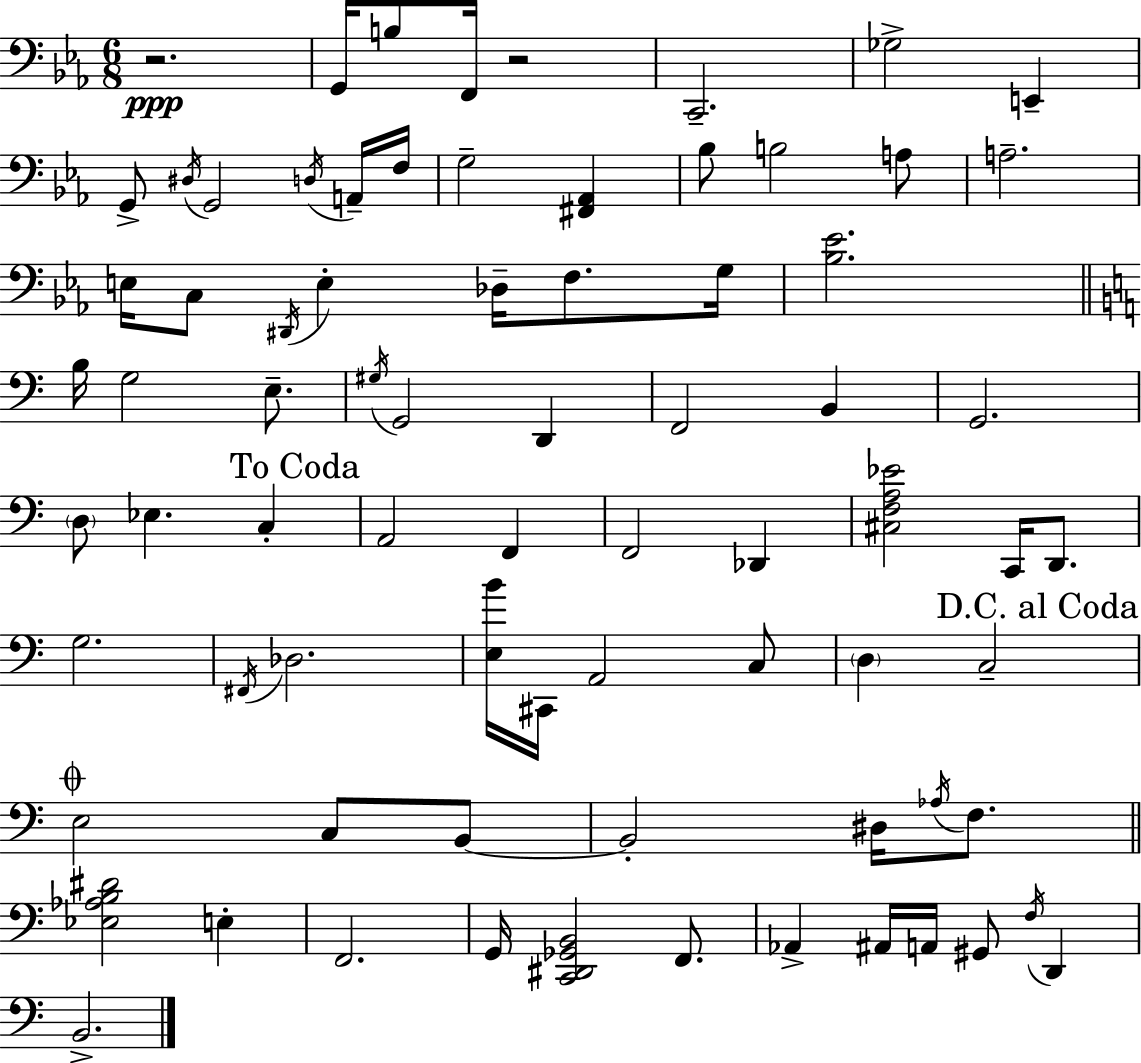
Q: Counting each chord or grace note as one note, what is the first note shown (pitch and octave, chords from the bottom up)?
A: G2